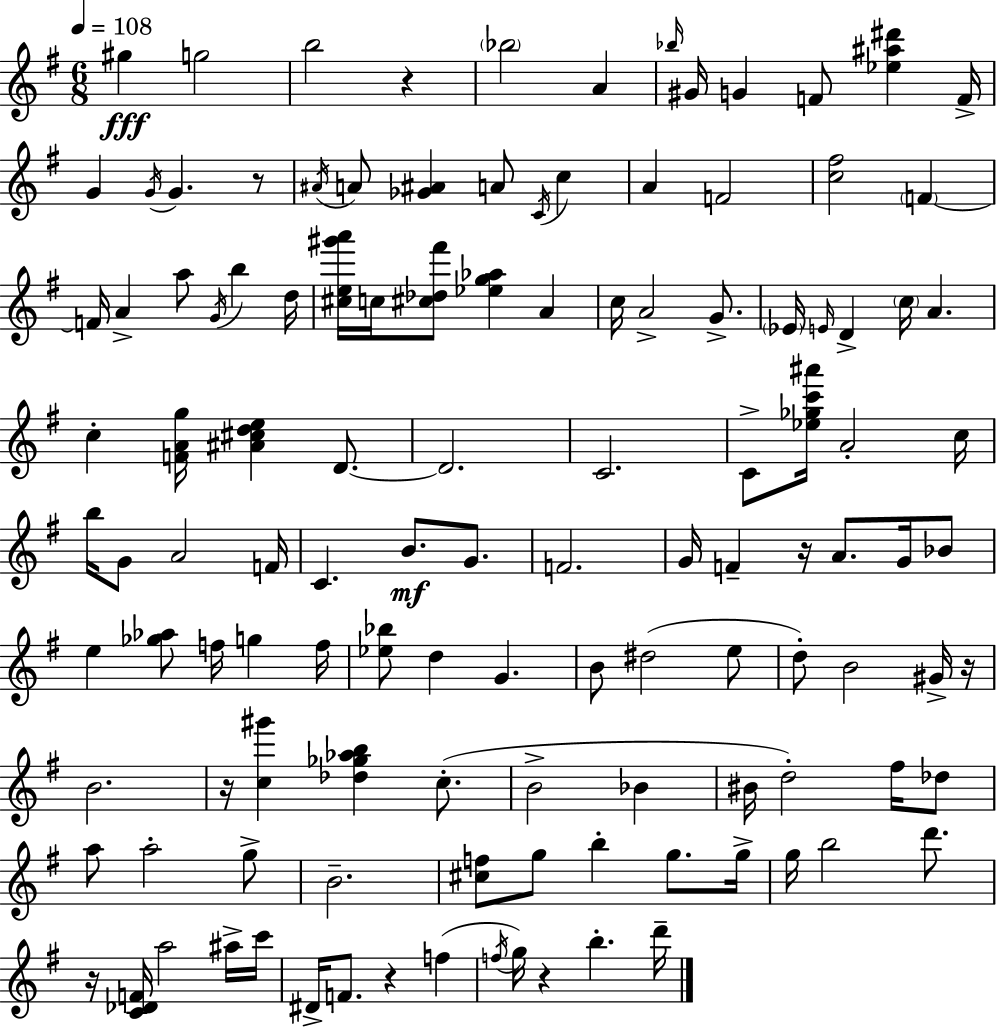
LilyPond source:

{
  \clef treble
  \numericTimeSignature
  \time 6/8
  \key g \major
  \tempo 4 = 108
  gis''4\fff g''2 | b''2 r4 | \parenthesize bes''2 a'4 | \grace { bes''16 } gis'16 g'4 f'8 <ees'' ais'' dis'''>4 f'16-> | \break g'4 \acciaccatura { g'16 } g'4. r8 | \acciaccatura { ais'16 } a'8 <ges' ais'>4 a'8 \acciaccatura { c'16 } c''4 | a'4 f'2 | <c'' fis''>2 \parenthesize f'4~ | \break f'16 a'4-> a''8 \acciaccatura { g'16 } b''4 d''16 | <cis'' e'' gis''' a'''>16 c''16 <cis'' des'' fis'''>8 <ees'' g'' aes''>4 a'4 | c''16 a'2-> g'8.-> | \parenthesize ees'16 \grace { e'16 } d'4-> \parenthesize c''16 a'4. | \break c''4-. <f' a' g''>16 <ais' cis'' d'' e''>4 d'8.~ | d'2. | c'2. | c'8-> <ees'' ges'' c''' ais'''>16 a'2-. c''16 | \break b''16 g'8 a'2 f'16 | c'4. b'8.\mf g'8. | f'2. | g'16 f'4-- r16 a'8. g'16 bes'8 | \break e''4 <ges'' aes''>8 f''16 g''4 f''16 | <ees'' bes''>8 d''4 g'4. | b'8 dis''2( e''8 | d''8-.) b'2 gis'16-> r16 | \break b'2. | r16 <c'' gis'''>4 <des'' ges'' aes'' b''>4 c''8.-.( | b'2-> bes'4 | bis'16 d''2-.) fis''16 des''8 | \break a''8 a''2-. g''8-> | b'2.-- | <cis'' f''>8 g''8 b''4-. g''8. g''16-> | g''16 b''2 d'''8. | \break r16 <c' des' f'>16 a''2 ais''16-> c'''16 | dis'16-> f'8. r4 f''4( | \acciaccatura { f''16 } g''16) r4 b''4.-. d'''16-- | \bar "|."
}